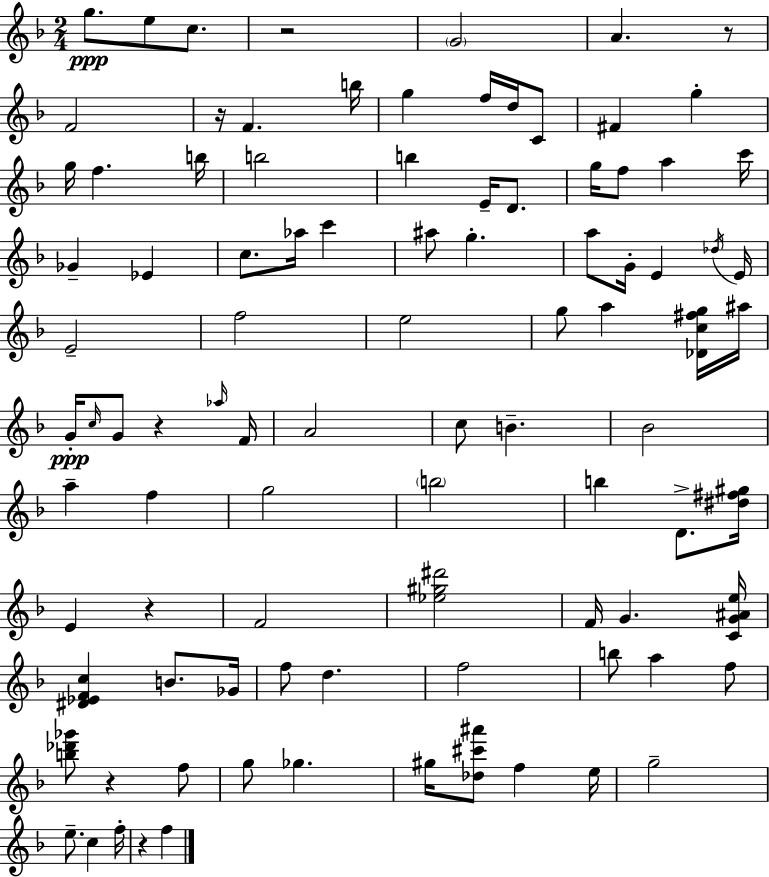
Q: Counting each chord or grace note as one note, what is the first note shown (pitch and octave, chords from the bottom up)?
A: G5